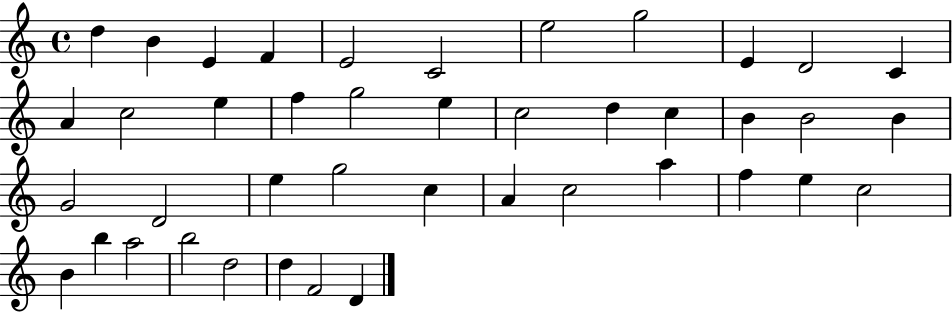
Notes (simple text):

D5/q B4/q E4/q F4/q E4/h C4/h E5/h G5/h E4/q D4/h C4/q A4/q C5/h E5/q F5/q G5/h E5/q C5/h D5/q C5/q B4/q B4/h B4/q G4/h D4/h E5/q G5/h C5/q A4/q C5/h A5/q F5/q E5/q C5/h B4/q B5/q A5/h B5/h D5/h D5/q F4/h D4/q